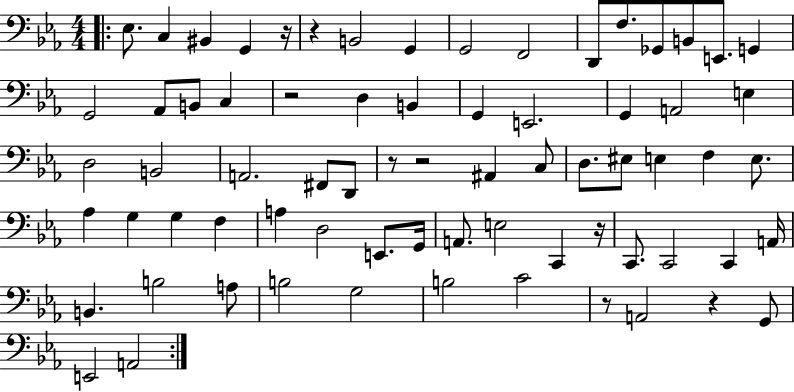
X:1
T:
M:4/4
L:1/8
K:Eb clef=bass
|: E,3/2 C,2 ^B,,2 G,,2 z/2 | z2 =B,,4 G,,2 | G,,4 F,,4 | D,, F,3/2 _G,, =B,, =E,,3/2 =G,,2 |
G,,4 A,, =B,, C,2 | z4 D,2 =B,,2 | G,,2 =E,,6 | G,,2 =A,,4 =E,2 |
D,4 =B,,4 | =A,,6 ^F,, D,, | z z4 ^A,,2 C, | D,3/2 ^E, =E,2 F,2 =E,3/2 |
A,2 G,2 G,2 F,2 | =A,2 D,4 =E,,3/2 G,,/2 | =A,,3/2 =E,4 C,,2 z/2 | C,,3/2 C,,4 C,,2 =A,,/2 |
=B,,3 =B,4 =A, | =B,4 G,4 | =B,4 C4 | z =A,,4 z2 G,, |
=E,,4 =A,,4 :|